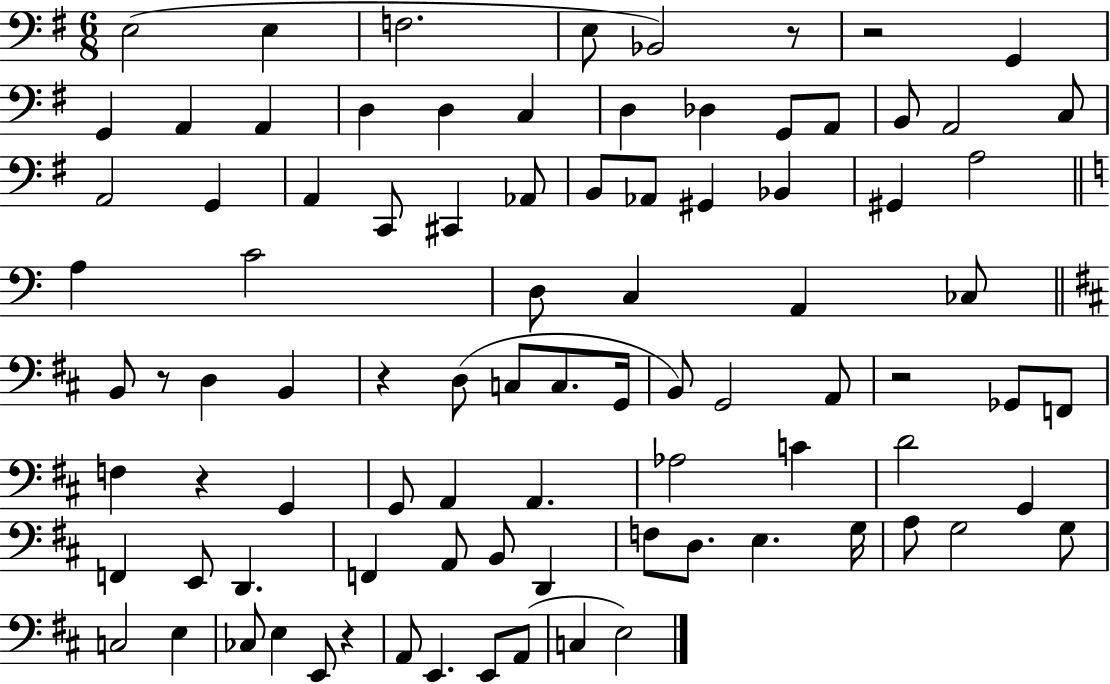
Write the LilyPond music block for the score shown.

{
  \clef bass
  \numericTimeSignature
  \time 6/8
  \key g \major
  e2( e4 | f2. | e8 bes,2) r8 | r2 g,4 | \break g,4 a,4 a,4 | d4 d4 c4 | d4 des4 g,8 a,8 | b,8 a,2 c8 | \break a,2 g,4 | a,4 c,8 cis,4 aes,8 | b,8 aes,8 gis,4 bes,4 | gis,4 a2 | \break \bar "||" \break \key c \major a4 c'2 | d8 c4 a,4 ces8 | \bar "||" \break \key d \major b,8 r8 d4 b,4 | r4 d8( c8 c8. g,16 | b,8) g,2 a,8 | r2 ges,8 f,8 | \break f4 r4 g,4 | g,8 a,4 a,4. | aes2 c'4 | d'2 g,4 | \break f,4 e,8 d,4. | f,4 a,8 b,8 d,4 | f8 d8. e4. g16 | a8 g2 g8 | \break c2 e4 | ces8 e4 e,8 r4 | a,8 e,4. e,8 a,8( | c4 e2) | \break \bar "|."
}